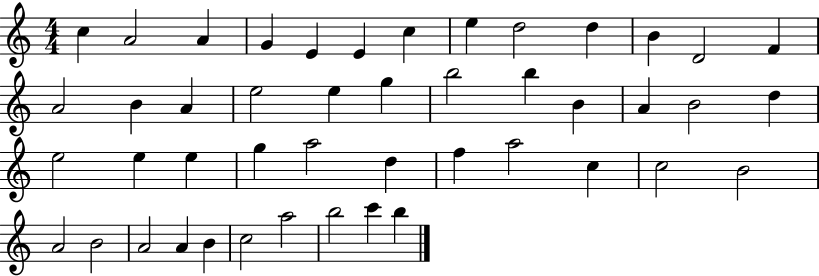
{
  \clef treble
  \numericTimeSignature
  \time 4/4
  \key c \major
  c''4 a'2 a'4 | g'4 e'4 e'4 c''4 | e''4 d''2 d''4 | b'4 d'2 f'4 | \break a'2 b'4 a'4 | e''2 e''4 g''4 | b''2 b''4 b'4 | a'4 b'2 d''4 | \break e''2 e''4 e''4 | g''4 a''2 d''4 | f''4 a''2 c''4 | c''2 b'2 | \break a'2 b'2 | a'2 a'4 b'4 | c''2 a''2 | b''2 c'''4 b''4 | \break \bar "|."
}